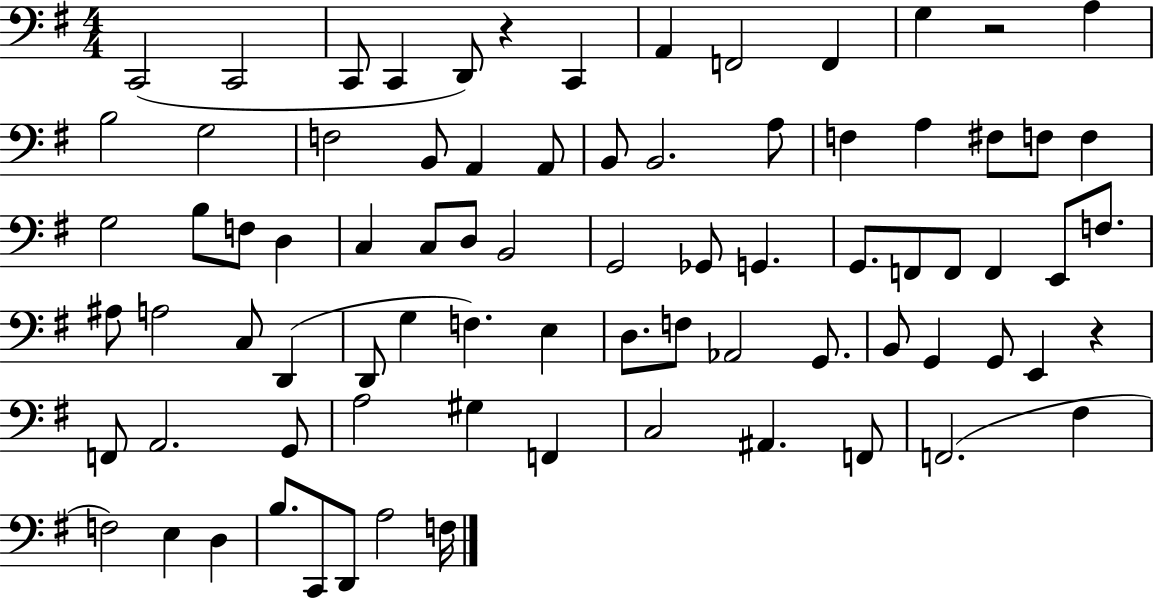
{
  \clef bass
  \numericTimeSignature
  \time 4/4
  \key g \major
  c,2( c,2 | c,8 c,4 d,8) r4 c,4 | a,4 f,2 f,4 | g4 r2 a4 | \break b2 g2 | f2 b,8 a,4 a,8 | b,8 b,2. a8 | f4 a4 fis8 f8 f4 | \break g2 b8 f8 d4 | c4 c8 d8 b,2 | g,2 ges,8 g,4. | g,8. f,8 f,8 f,4 e,8 f8. | \break ais8 a2 c8 d,4( | d,8 g4 f4.) e4 | d8. f8 aes,2 g,8. | b,8 g,4 g,8 e,4 r4 | \break f,8 a,2. g,8 | a2 gis4 f,4 | c2 ais,4. f,8 | f,2.( fis4 | \break f2) e4 d4 | b8. c,8 d,8 a2 f16 | \bar "|."
}